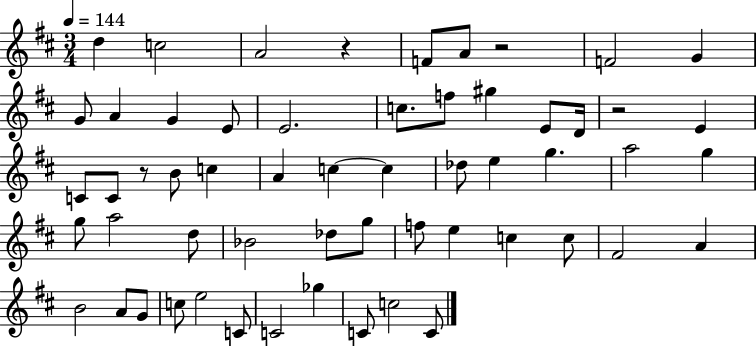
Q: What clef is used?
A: treble